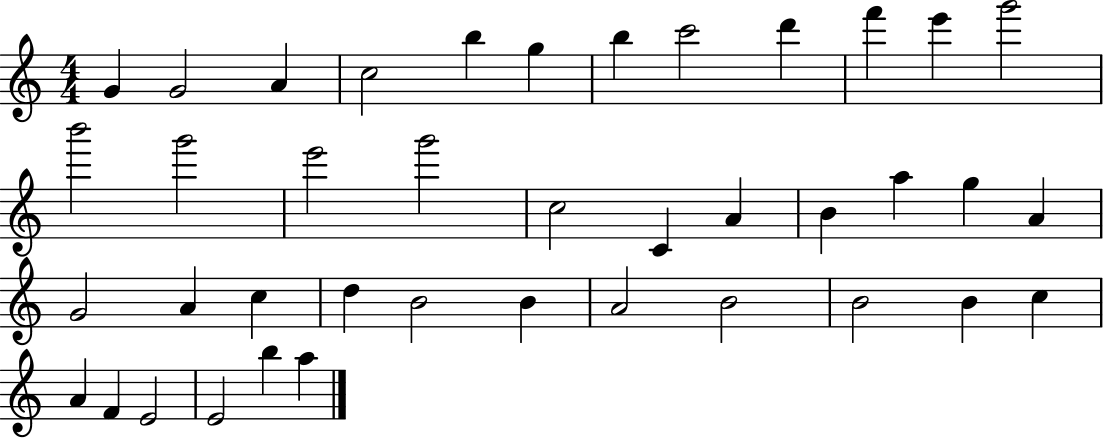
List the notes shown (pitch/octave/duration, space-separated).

G4/q G4/h A4/q C5/h B5/q G5/q B5/q C6/h D6/q F6/q E6/q G6/h B6/h G6/h E6/h G6/h C5/h C4/q A4/q B4/q A5/q G5/q A4/q G4/h A4/q C5/q D5/q B4/h B4/q A4/h B4/h B4/h B4/q C5/q A4/q F4/q E4/h E4/h B5/q A5/q